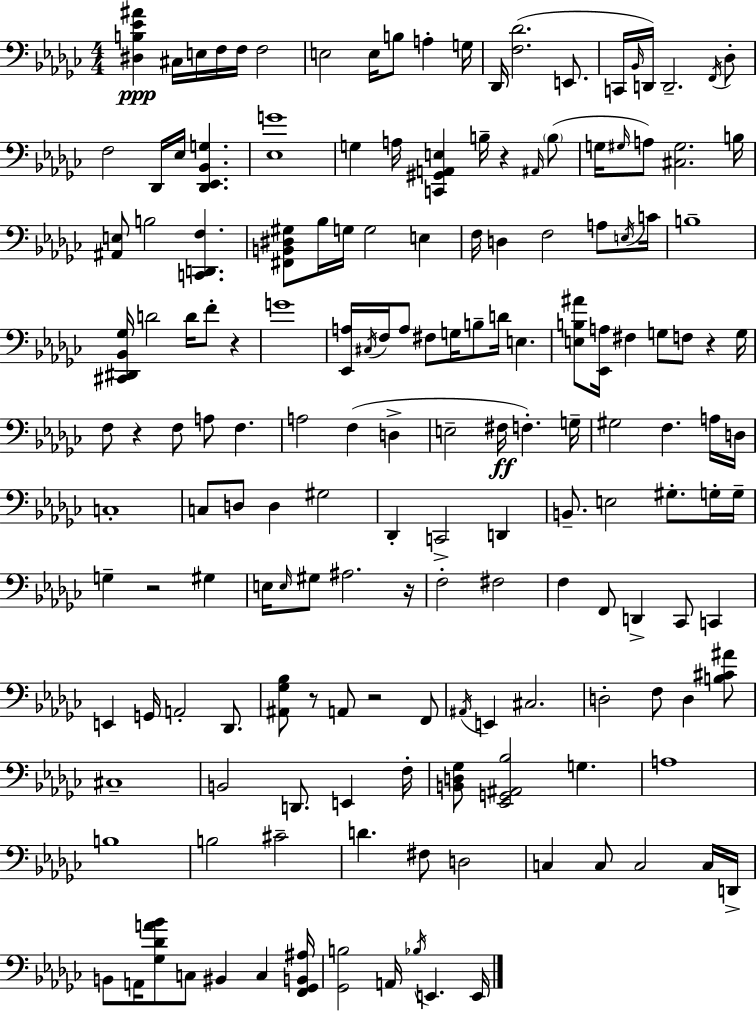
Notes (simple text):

[D#3,B3,Eb4,A#4]/q C#3/s E3/s F3/s F3/s F3/h E3/h E3/s B3/e A3/q G3/s Db2/s [F3,Db4]/h. E2/e. C2/s {Bb2/s} D2/s D2/h. {F2/s} Db3/e F3/h Db2/s Eb3/s [Db2,Eb2,Bb2,G3]/q. [Eb3,G4]/w G3/q A3/s [C2,G#2,A2,E3]/q B3/s R/q {A#2/s} B3/e G3/s {G#3/s} A3/e [C#3,G#3]/h. B3/s [A#2,E3]/e B3/h [C2,D2,F3]/q. [F#2,B2,D#3,G#3]/e Bb3/s G3/s G3/h E3/q F3/s D3/q F3/h A3/e {E3/s} C4/s B3/w [C#2,D#2,Bb2,Gb3]/s D4/h D4/s F4/e R/q G4/w [Eb2,A3]/s {C#3/s} F3/s A3/e F#3/e G3/s B3/e D4/s E3/q. [E3,B3,A#4]/e [Eb2,A3]/s F#3/q G3/e F3/e R/q G3/s F3/e R/q F3/e A3/e F3/q. A3/h F3/q D3/q E3/h F#3/s F3/q. G3/s G#3/h F3/q. A3/s D3/s C3/w C3/e D3/e D3/q G#3/h Db2/q C2/h D2/q B2/e. E3/h G#3/e. G3/s G3/s G3/q R/h G#3/q E3/s {E3/s} G#3/e A#3/h. R/s F3/h F#3/h F3/q F2/e D2/q Cb2/e C2/q E2/q G2/s A2/h Db2/e. [A#2,Gb3,Bb3]/e R/e A2/e R/h F2/e {A#2/s} E2/q C#3/h. D3/h F3/e D3/q [B3,C#4,A#4]/e C#3/w B2/h D2/e. E2/q F3/s [B2,D3,Gb3]/e [Eb2,G2,A#2,Bb3]/h G3/q. A3/w B3/w B3/h C#4/h D4/q. F#3/e D3/h C3/q C3/e C3/h C3/s D2/s B2/e A2/s [Gb3,Db4,A4,Bb4]/e C3/e B#2/q C3/q [F2,Gb2,B2,A#3]/s [Gb2,B3]/h A2/s {Bb3/s} E2/q. E2/s